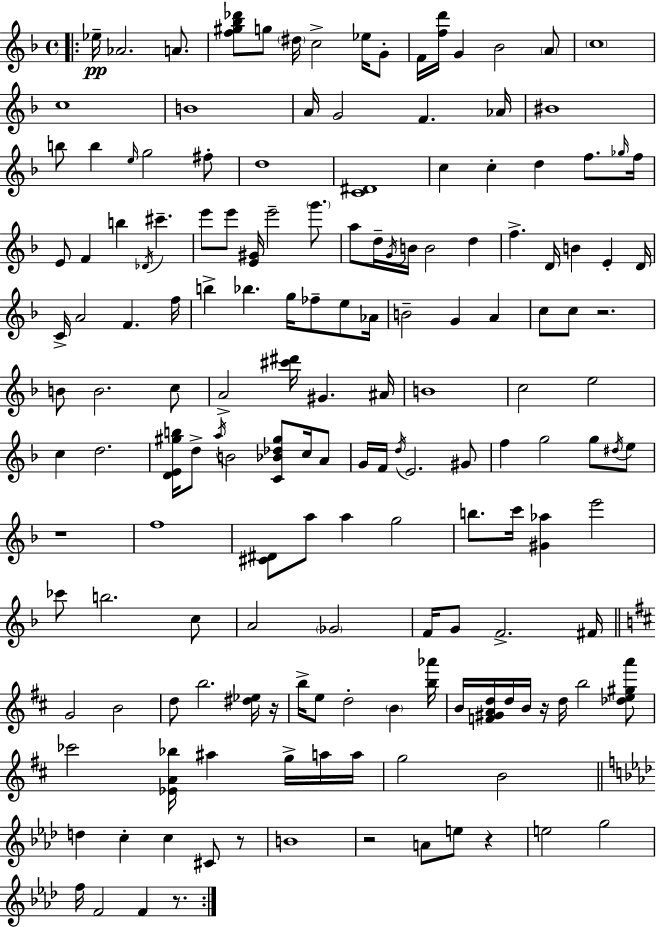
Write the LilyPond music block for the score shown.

{
  \clef treble
  \time 4/4
  \defaultTimeSignature
  \key d \minor
  \repeat volta 2 { \bar ".|:" ees''16--\pp aes'2. a'8. | <f'' gis'' bes'' des'''>8 g''8 \parenthesize dis''16 c''2-> ees''16 g'8-. | f'16 <f'' d'''>16 g'4 bes'2 \parenthesize a'8 | \parenthesize c''1 | \break c''1 | b'1 | a'16 g'2 f'4. aes'16 | bis'1 | \break b''8 b''4 \grace { e''16 } g''2 fis''8-. | d''1 | <c' dis'>1 | c''4 c''4-. d''4 f''8. \grace { ges''16 } f''16 | \break e'8 f'4 b''4 \acciaccatura { des'16 } cis'''4.-- | e'''8 e'''8 <e' gis'>16 e'''2-- \parenthesize g'''8. | a''8 d''16-- \acciaccatura { g'16 } b'16 b'2 d''4 | f''4.-> d'16 b'4 e'4-. d'16 | \break c'16-> a'2 f'4. f''16 | b''4-> bes''4. g''16 fes''8-- e''8 aes'16 | b'2-- g'4 a'4 | c''8 c''8 r2. | \break b'8 b'2. c''8 | a'2-> <cis''' dis'''>16 gis'4. ais'16 | b'1 | c''2 e''2 | \break c''4 d''2. | <d' e' gis'' b''>16 d''8-> \acciaccatura { a''16 } b'2 <c' bes' des'' gis''>8 c''16 a'8 | g'16 f'16 \acciaccatura { d''16 } e'2. gis'8 | f''4 g''2 g''8 \acciaccatura { dis''16 } e''8 | \break r1 | f''1 | <cis' dis'>8 a''8 a''4 g''2 | b''8. c'''16 <gis' aes''>4 e'''2 | \break ces'''8 b''2. c''8 | a'2 \parenthesize ges'2 | f'16 g'8 f'2.-> fis'16 | \bar "||" \break \key b \minor g'2 b'2 | d''8 b''2. <dis'' ees''>16 r16 | b''16-> e''8 d''2-. \parenthesize b'4 <b'' aes'''>16 | b'16 <f' gis' a' d''>16 d''16 b'16 r16 d''16 b''2 <des'' e'' gis'' a'''>8 | \break ces'''2 <ees' a' bes''>16 ais''4 g''16-> a''16 a''16 | g''2 b'2 | \bar "||" \break \key f \minor d''4 c''4-. c''4 cis'8 r8 | b'1 | r2 a'8 e''8 r4 | e''2 g''2 | \break f''16 f'2 f'4 r8. | }
}